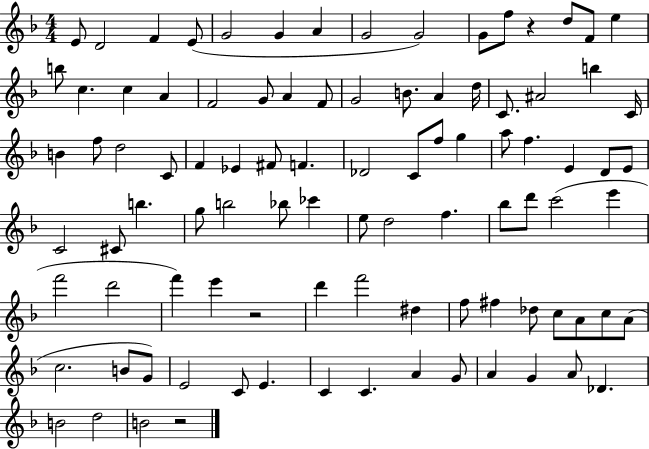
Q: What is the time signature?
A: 4/4